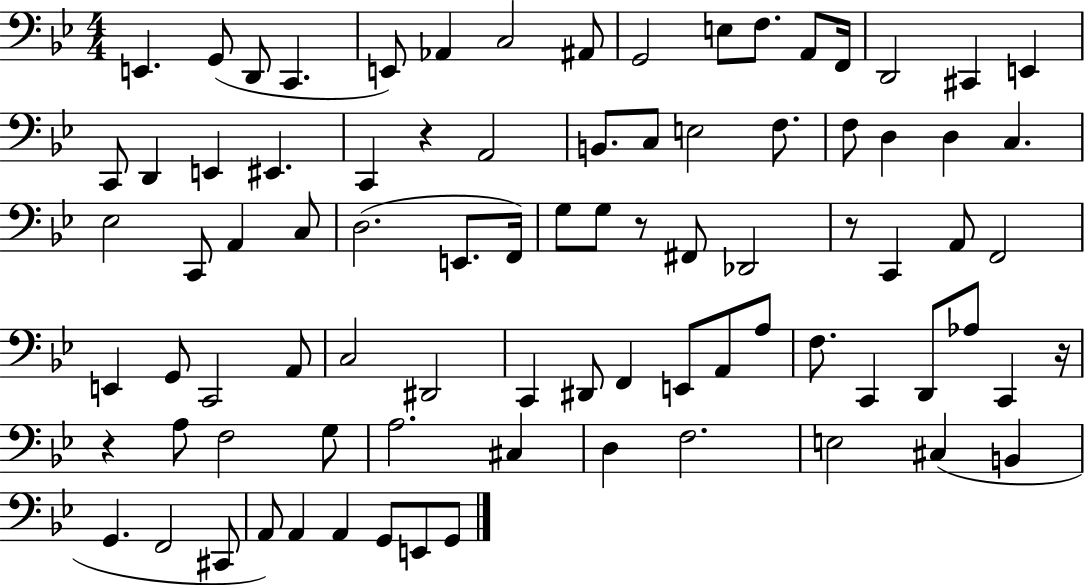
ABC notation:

X:1
T:
M:4/4
L:1/8
K:Bb clef=bass
=E,,3 (G,, D,, C,,3 | =E,,) _A,,2 C,4 ^A,, | G,,4 =E, F,3/2 A,, F,,/2 | D,,4 ^C,,2 =E,,2 |
C,, D,,2 =E,,2 ^E,,3 | C,,2 z2 A,,4 | =B,,3/2 C, =E,4 F,3/2 | F, D,2 D,2 C,3 |
E,4 C,, A,,2 C, | (D,6 =E,,3/2 F,,/2) | G, G, z ^F,, _D,,4 | z C,,2 A,, F,,4 |
=E,,2 G,, C,,4 A,, | C,4 ^D,,4 | C,,2 ^D,, F,,2 =E,, A,, A, | F,3/2 C,,2 D,, _A, C,,2 z/2 |
z2 A, F,4 G, | A,6 ^C,2 | D,2 F,6 | =E,4 (^C,2 =B,,2 |
G,,3 F,,4 ^C,, | A,,) A,,2 A,,2 G,, =E,, G,, |]